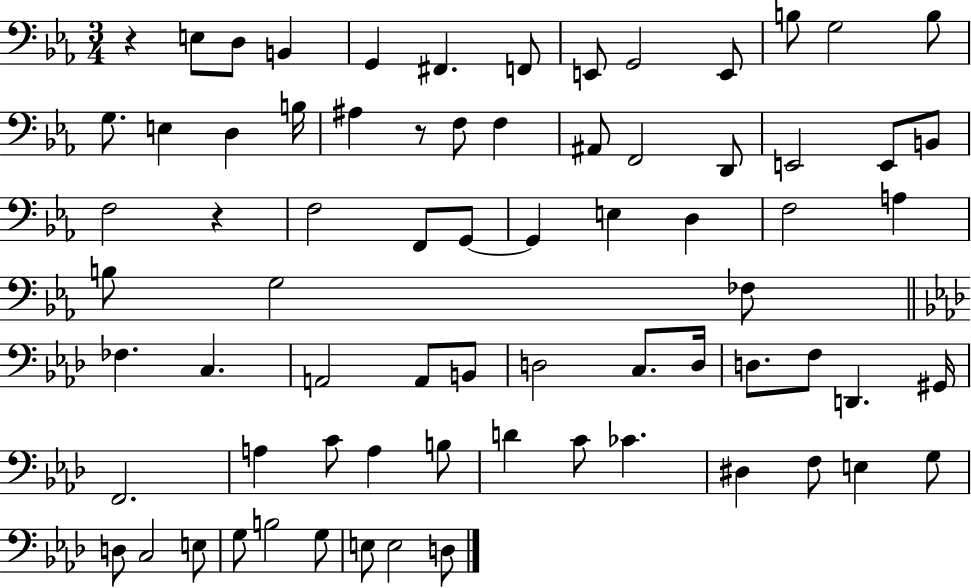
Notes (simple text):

R/q E3/e D3/e B2/q G2/q F#2/q. F2/e E2/e G2/h E2/e B3/e G3/h B3/e G3/e. E3/q D3/q B3/s A#3/q R/e F3/e F3/q A#2/e F2/h D2/e E2/h E2/e B2/e F3/h R/q F3/h F2/e G2/e G2/q E3/q D3/q F3/h A3/q B3/e G3/h Fb3/e Fb3/q. C3/q. A2/h A2/e B2/e D3/h C3/e. D3/s D3/e. F3/e D2/q. G#2/s F2/h. A3/q C4/e A3/q B3/e D4/q C4/e Cb4/q. D#3/q F3/e E3/q G3/e D3/e C3/h E3/e G3/e B3/h G3/e E3/e E3/h D3/e